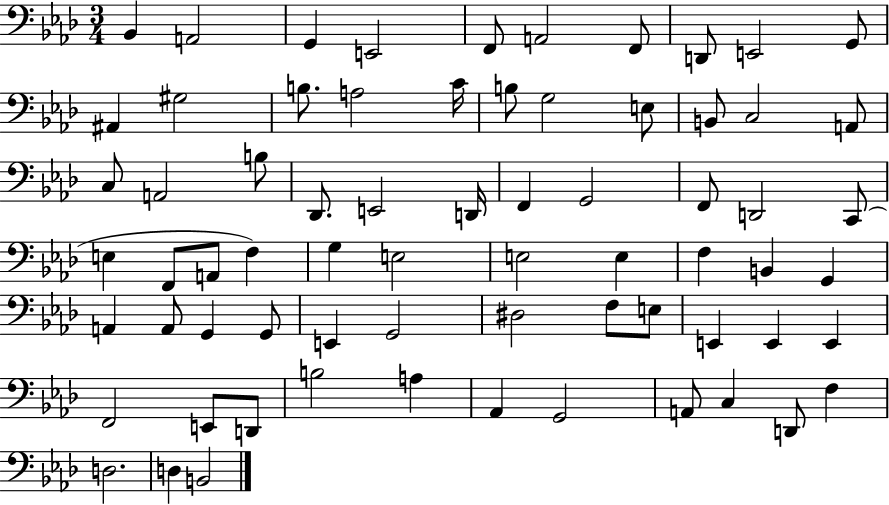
{
  \clef bass
  \numericTimeSignature
  \time 3/4
  \key aes \major
  bes,4 a,2 | g,4 e,2 | f,8 a,2 f,8 | d,8 e,2 g,8 | \break ais,4 gis2 | b8. a2 c'16 | b8 g2 e8 | b,8 c2 a,8 | \break c8 a,2 b8 | des,8. e,2 d,16 | f,4 g,2 | f,8 d,2 c,8( | \break e4 f,8 a,8 f4) | g4 e2 | e2 e4 | f4 b,4 g,4 | \break a,4 a,8 g,4 g,8 | e,4 g,2 | dis2 f8 e8 | e,4 e,4 e,4 | \break f,2 e,8 d,8 | b2 a4 | aes,4 g,2 | a,8 c4 d,8 f4 | \break d2. | d4 b,2 | \bar "|."
}